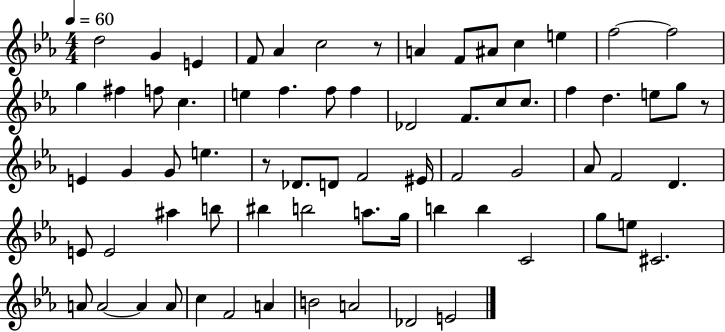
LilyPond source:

{
  \clef treble
  \numericTimeSignature
  \time 4/4
  \key ees \major
  \tempo 4 = 60
  d''2 g'4 e'4 | f'8 aes'4 c''2 r8 | a'4 f'8 ais'8 c''4 e''4 | f''2~ f''2 | \break g''4 fis''4 f''8 c''4. | e''4 f''4. f''8 f''4 | des'2 f'8. c''8 c''8. | f''4 d''4. e''8 g''8 r8 | \break e'4 g'4 g'8 e''4. | r8 des'8. d'8 f'2 eis'16 | f'2 g'2 | aes'8 f'2 d'4. | \break e'8 e'2 ais''4 b''8 | bis''4 b''2 a''8. g''16 | b''4 b''4 c'2 | g''8 e''8 cis'2. | \break a'8 a'2~ a'4 a'8 | c''4 f'2 a'4 | b'2 a'2 | des'2 e'2 | \break \bar "|."
}